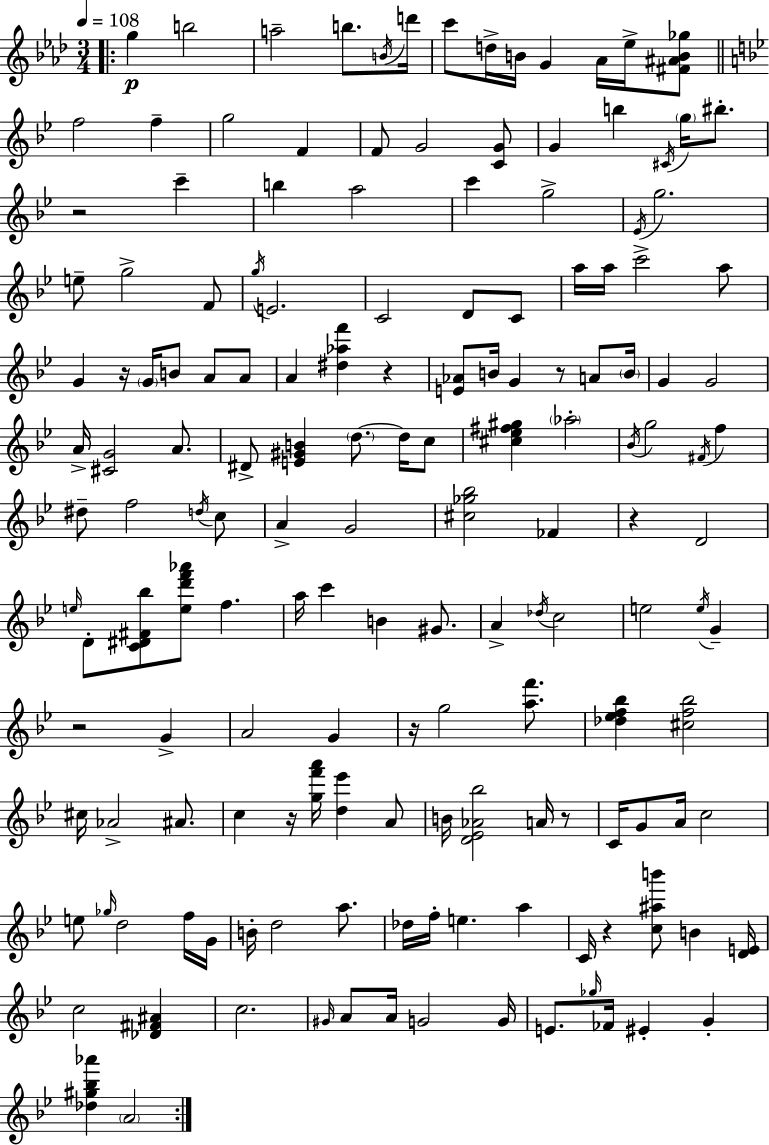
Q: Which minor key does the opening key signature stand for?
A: F minor